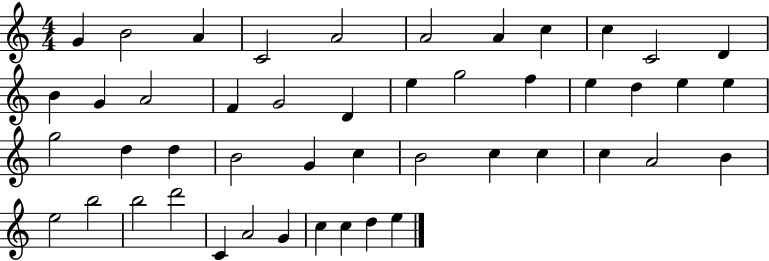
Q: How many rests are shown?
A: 0